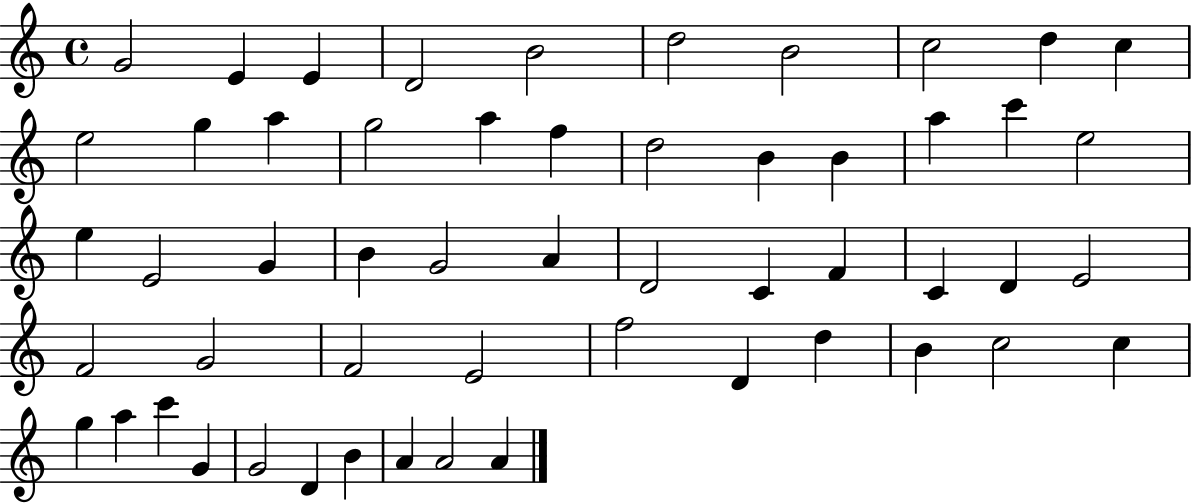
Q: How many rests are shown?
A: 0